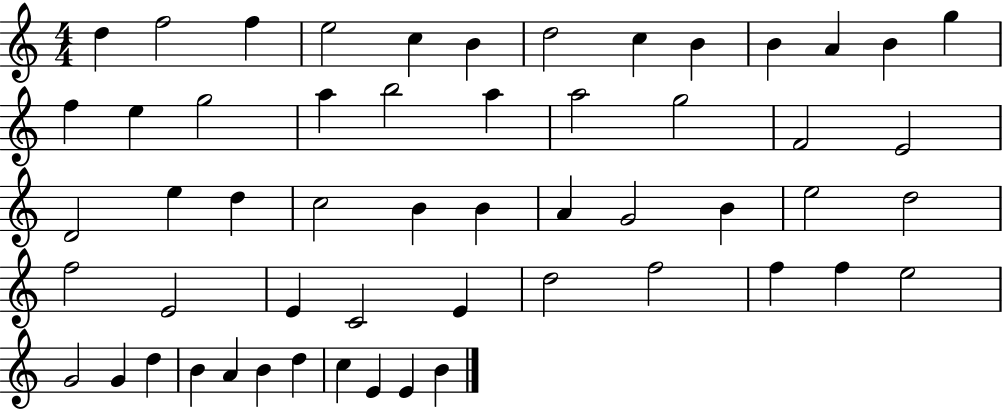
D5/q F5/h F5/q E5/h C5/q B4/q D5/h C5/q B4/q B4/q A4/q B4/q G5/q F5/q E5/q G5/h A5/q B5/h A5/q A5/h G5/h F4/h E4/h D4/h E5/q D5/q C5/h B4/q B4/q A4/q G4/h B4/q E5/h D5/h F5/h E4/h E4/q C4/h E4/q D5/h F5/h F5/q F5/q E5/h G4/h G4/q D5/q B4/q A4/q B4/q D5/q C5/q E4/q E4/q B4/q